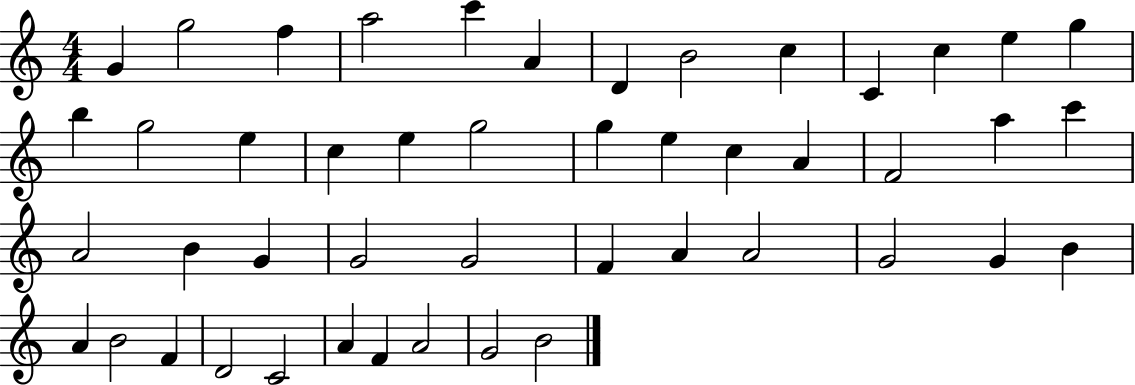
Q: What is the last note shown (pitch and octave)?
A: B4